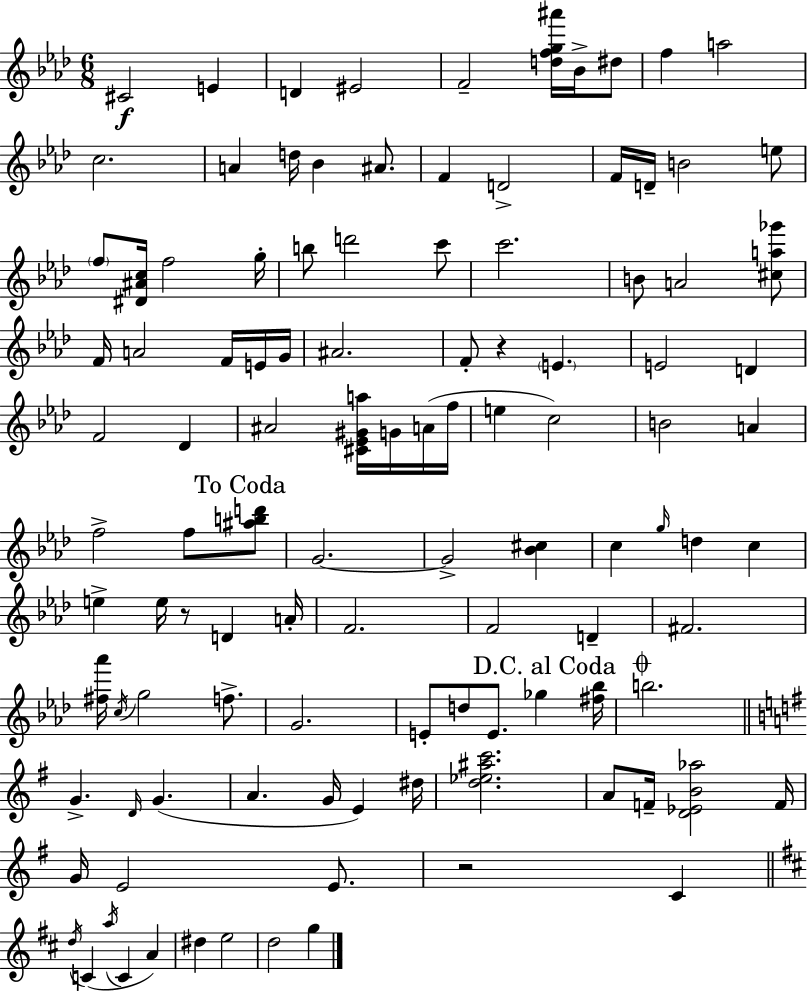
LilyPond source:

{
  \clef treble
  \numericTimeSignature
  \time 6/8
  \key aes \major
  cis'2\f e'4 | d'4 eis'2 | f'2-- <d'' f'' g'' ais'''>16 bes'16-> dis''8 | f''4 a''2 | \break c''2. | a'4 d''16 bes'4 ais'8. | f'4 d'2-> | f'16 d'16-- b'2 e''8 | \break \parenthesize f''8 <dis' ais' c''>16 f''2 g''16-. | b''8 d'''2 c'''8 | c'''2. | b'8 a'2 <cis'' a'' ges'''>8 | \break f'16 a'2 f'16 e'16 g'16 | ais'2. | f'8-. r4 \parenthesize e'4. | e'2 d'4 | \break f'2 des'4 | ais'2 <cis' ees' gis' a''>16 g'16 a'16( f''16 | e''4 c''2) | b'2 a'4 | \break f''2-> f''8 <ais'' b'' d'''>8 | \once \override Score.RehearsalMark.break-visibility = #begin-of-line-invisible \once \override Score.RehearsalMark.self-alignment-X = #RIGHT \mark "To Coda" g'2.~ | g'2-> <bes' cis''>4 | c''4 \grace { g''16 } d''4 c''4 | \break e''4-> e''16 r8 d'4 a'16-. | f'2. | f'2 d'4-- | fis'2. | \break <fis'' aes'''>16 \acciaccatura { c''16 } g''2 f''8.-> | g'2. | e'8-. d''8 e'8. ges''4 <fis'' bes''>16 | \once \override Score.RehearsalMark.break-visibility = #begin-of-line-invisible \once \override Score.RehearsalMark.self-alignment-X = #RIGHT \mark "D.C. al Coda" <>^\markup { \musicglyph "scripts.coda" } b''2. | \break \bar "||" \break \key g \major g'4.-> \grace { d'16 }( g'4. | a'4. g'16 e'4) dis''16 | <d'' ees'' ais'' c'''>2. | a'8 f'16-- <d' ees' b' aes''>2 f'16 | \break g'16 e'2 e'8. | r2 c'4 | \bar "||" \break \key b \minor \acciaccatura { d''16 }( c'4 \acciaccatura { a''16 } c'4 a'4) | dis''4 e''2 | d''2 g''4 | \bar "|."
}